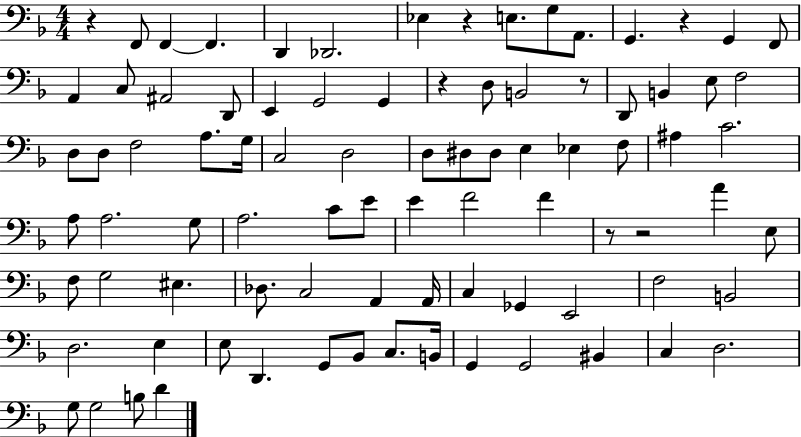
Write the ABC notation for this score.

X:1
T:
M:4/4
L:1/8
K:F clef=bass
z2 F,, F,,2- F,,3 | D,,2 _D,,6 | _E,2 z2 =E,3/2 G, A,,3/2 | G,,3 z2 G,,2 F,, |
A,,2 C, ^A,,4 D,, | E,,2 G,,4 G,,2 | z2 D, =B,,4 z | D,, =B,,2 E, F,4 |
D, D, F,4 A,3/2 G,/2 | C,4 D,4 | D, ^D, ^D, E,2 _E,2 F, | ^A,2 C6 |
A, A,6 G, | A,6 C E | E2 F4 F2 | z z4 A2 E, |
F, G,4 ^E,3 | _D,3/2 C,4 A,,2 A,,/2 | C,2 _G,,2 E,,4 | F,4 =B,,4 |
D,6 E,2 | E, D,,3 G,, B,, C,3/2 =B,,/2 | G,,2 G,,4 ^B,,2 | C,2 D,6 |
G, G,4 =B, D2 |]